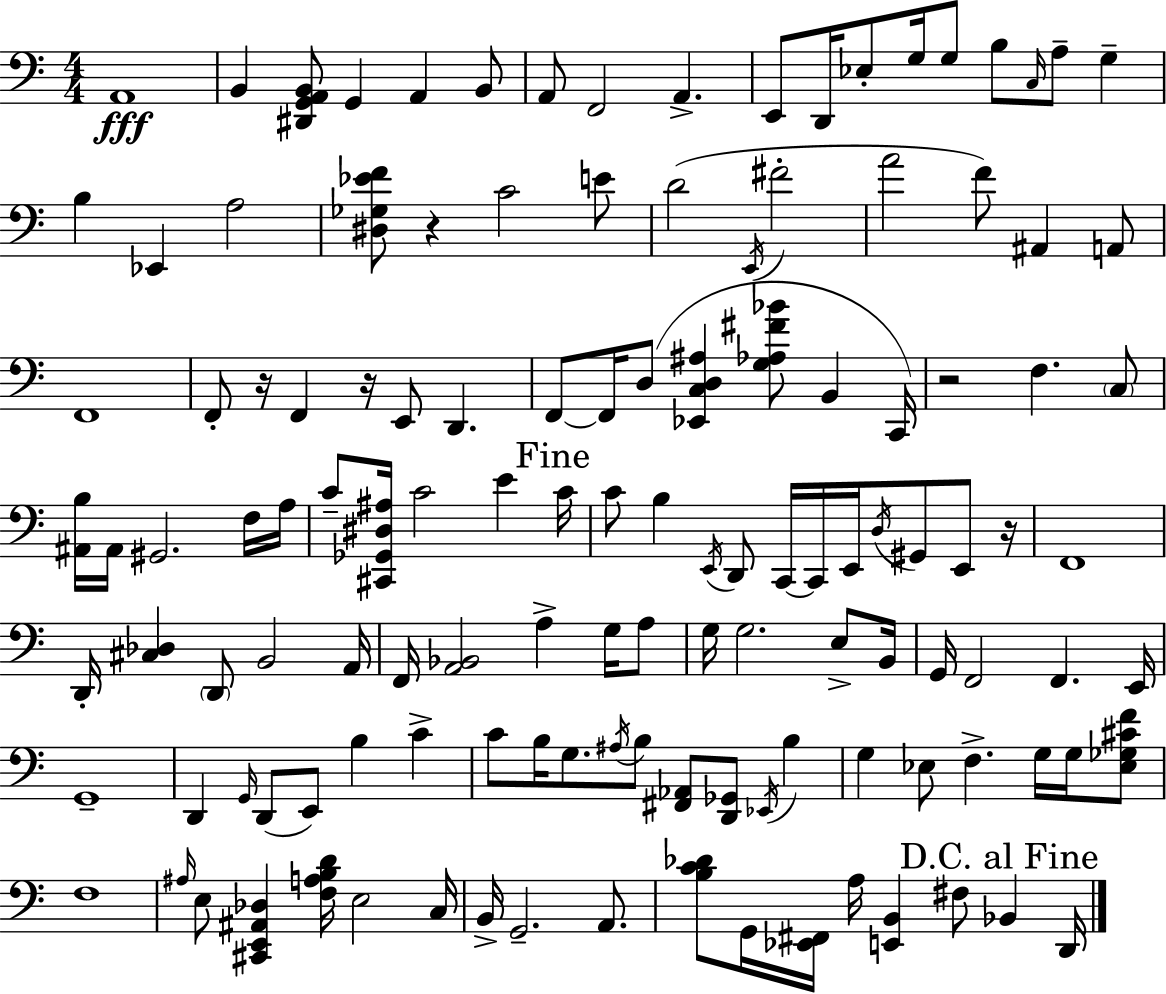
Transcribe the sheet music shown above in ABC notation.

X:1
T:
M:4/4
L:1/8
K:C clef=bass
!fff!A,,8 | B,,2 [^D,,G,,A,,B,,] G,,2 A,,2 B,, | A,, F,,4 !accent!A,,3 | E,, D,,/2 ._E, G,/2 G, B, {C,/2} !tenuto!A, !tenuto!G,2 |
B,2 _E,,2 A,4 | [^D,_G,_EF] z2 C4 =E | (D4 {/E,,/2} .^F4 | A4 F) ^A,,2 =A,, |
F,,8 | .F,, z/2 F,,2 z/2 E,, D,,3 | F,,- F,,/2 (D, [_E,,C,D,^A,]2 [G,_A,^F_B] =B,,2 C,,/2) | z4 F,3 C, |
[^A,,B,]/2 ^A,,/2 ^G,,6 F,/2 =A,/2 | !tenuto!C [^C,,_G,,^D,^A,]/2 =C4 E2 =C/2 "^Fine"| C B,2 {/E,,/2} D,, C,,/2- C,,/2 E,,/2 {/D,/2} ^G,, E,, z/2 | F,,8 |
.D,,/2 [^C,_D,]2 =D,, B,,4 A,,/2 | F,,/2 [A,,_B,,]4 !accent!A,2 G,/2 A, | G,/2 G,6 !accent!E, B,,/2 | G,,/2 F,,4 F,,3 E,,/2 |
!tenuto!G,,8 | D,,2 {G,,/2} (D,, E,,) B,2 !accent!C2 | C B,/2 G,3/2 {/^A,/2} B, [^F,,_A,,] [D,,_G,,] {/_E,,/2} B,2 | G,2 _E, !accent!F,3 G,/2 G,/2 [_E,_G,^CF] |
F,8 | {^A,/2} E, [^C,,E,,^A,,_D,]2 [F,=A,B,=D]/2 E,4 =C,/2 | !accent!B,,/2 !tenuto!G,,6 A,,3/2 | [B,C_D] G,,/2 [_E,,^F,,]/2 A,/2 [=E,,B,,]2 ^F, _B,,2 =D,,/2 "^D.C. al Fine"|]